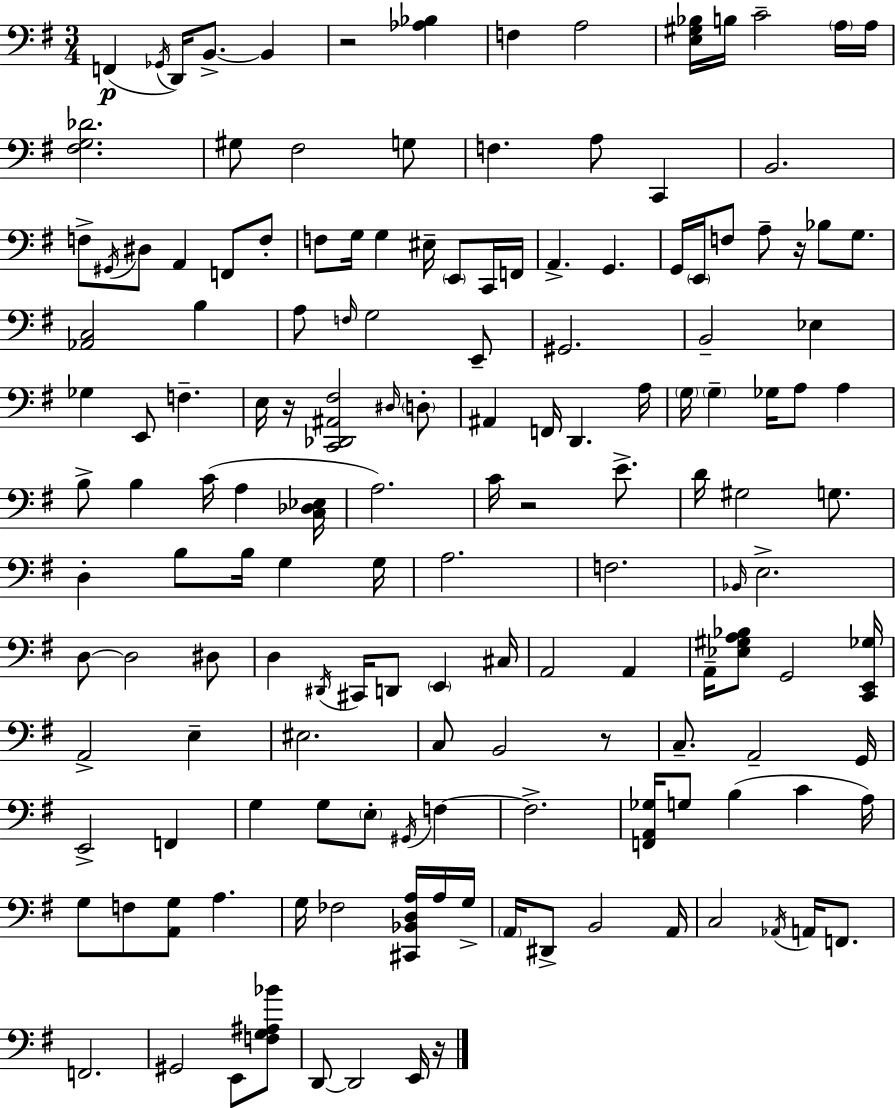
{
  \clef bass
  \numericTimeSignature
  \time 3/4
  \key e \minor
  f,4(\p \acciaccatura { ges,16 } d,16) b,8.->~ b,4 | r2 <aes bes>4 | f4 a2 | <e gis bes>16 b16 c'2-- \parenthesize a16 a16 | \break <fis g des'>2. | gis8 fis2 g8 | f4. a8 c,4 | b,2. | \break f8-> \acciaccatura { gis,16 } dis8 a,4 f,8 f8-. | f8 g16 g4 eis16-- \parenthesize e,8 c,16 f,16 | a,4.-> g,4. | g,16 \parenthesize e,16 f8 a8-- r16 bes8 g8. | \break <aes, c>2 b4 | a8 \grace { f16 } g2 e,8-- | gis,2. | b,2-- ees4 | \break ges4 e,8 f4.-- | e16 r16 <c, des, ais, fis>2 \grace { dis16 } \parenthesize d8-. | ais,4 f,16 d,4. a16 | \parenthesize g16 \parenthesize g4-- ges16 a8 a4 | \break b8-> b4 c'16( a4 <c des ees>16 | a2.) | c'16 r2 e'8.-> | d'16 gis2 g8. | \break d4-. b8 b16 g4 g16 | a2. | f2. | \grace { bes,16 } e2.-> | \break d8~ d2 dis8 | d4 \acciaccatura { dis,16 } cis,16 d,8 \parenthesize e,4 cis16 | a,2 a,4 | a,16-- <ees gis a bes>8 g,2 <c, e, ges>16 | \break a,2-> e4-- | eis2. | c8 b,2 r8 | c8.-- a,2-- g,16 | \break e,2-> f,4 | g4 g8 \parenthesize e8-. \acciaccatura { gis,16 } f4~ | f2.-> | <f, a, ges>16 g8 b4( c'4 a16) | \break g8 f8 <a, g>8 a4. | g16 fes2 <cis, bes, d a>16 a16 g16-> | \parenthesize a,16 dis,8-> b,2 a,16 | c2 \acciaccatura { aes,16 } a,16 f,8. | \break f,2. | gis,2 e,8 <f g ais bes'>8 | d,8~ d,2 e,16 r16 | \bar "|."
}